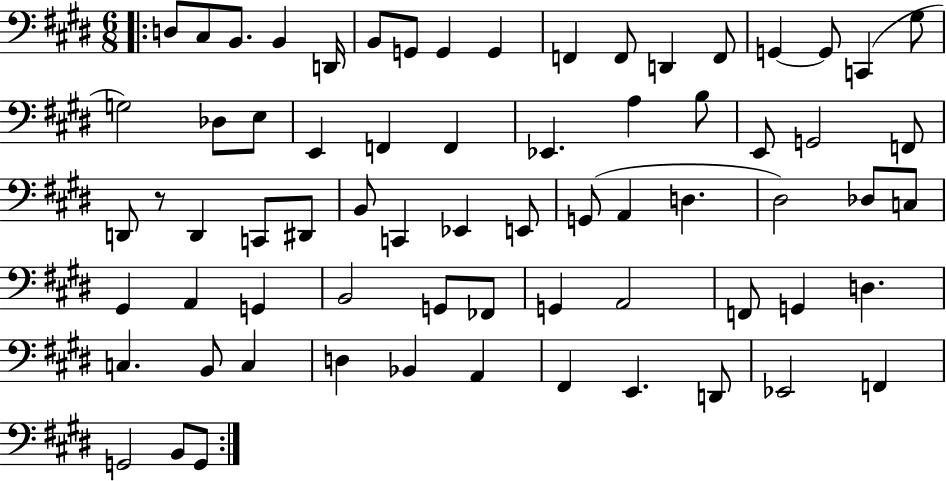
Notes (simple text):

D3/e C#3/e B2/e. B2/q D2/s B2/e G2/e G2/q G2/q F2/q F2/e D2/q F2/e G2/q G2/e C2/q G#3/e G3/h Db3/e E3/e E2/q F2/q F2/q Eb2/q. A3/q B3/e E2/e G2/h F2/e D2/e R/e D2/q C2/e D#2/e B2/e C2/q Eb2/q E2/e G2/e A2/q D3/q. D#3/h Db3/e C3/e G#2/q A2/q G2/q B2/h G2/e Fb2/e G2/q A2/h F2/e G2/q D3/q. C3/q. B2/e C3/q D3/q Bb2/q A2/q F#2/q E2/q. D2/e Eb2/h F2/q G2/h B2/e G2/e